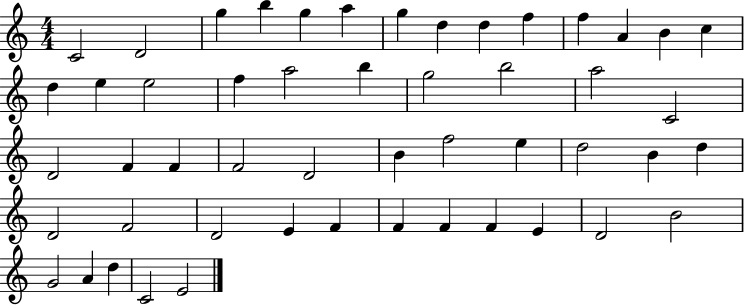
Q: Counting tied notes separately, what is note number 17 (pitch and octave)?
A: E5